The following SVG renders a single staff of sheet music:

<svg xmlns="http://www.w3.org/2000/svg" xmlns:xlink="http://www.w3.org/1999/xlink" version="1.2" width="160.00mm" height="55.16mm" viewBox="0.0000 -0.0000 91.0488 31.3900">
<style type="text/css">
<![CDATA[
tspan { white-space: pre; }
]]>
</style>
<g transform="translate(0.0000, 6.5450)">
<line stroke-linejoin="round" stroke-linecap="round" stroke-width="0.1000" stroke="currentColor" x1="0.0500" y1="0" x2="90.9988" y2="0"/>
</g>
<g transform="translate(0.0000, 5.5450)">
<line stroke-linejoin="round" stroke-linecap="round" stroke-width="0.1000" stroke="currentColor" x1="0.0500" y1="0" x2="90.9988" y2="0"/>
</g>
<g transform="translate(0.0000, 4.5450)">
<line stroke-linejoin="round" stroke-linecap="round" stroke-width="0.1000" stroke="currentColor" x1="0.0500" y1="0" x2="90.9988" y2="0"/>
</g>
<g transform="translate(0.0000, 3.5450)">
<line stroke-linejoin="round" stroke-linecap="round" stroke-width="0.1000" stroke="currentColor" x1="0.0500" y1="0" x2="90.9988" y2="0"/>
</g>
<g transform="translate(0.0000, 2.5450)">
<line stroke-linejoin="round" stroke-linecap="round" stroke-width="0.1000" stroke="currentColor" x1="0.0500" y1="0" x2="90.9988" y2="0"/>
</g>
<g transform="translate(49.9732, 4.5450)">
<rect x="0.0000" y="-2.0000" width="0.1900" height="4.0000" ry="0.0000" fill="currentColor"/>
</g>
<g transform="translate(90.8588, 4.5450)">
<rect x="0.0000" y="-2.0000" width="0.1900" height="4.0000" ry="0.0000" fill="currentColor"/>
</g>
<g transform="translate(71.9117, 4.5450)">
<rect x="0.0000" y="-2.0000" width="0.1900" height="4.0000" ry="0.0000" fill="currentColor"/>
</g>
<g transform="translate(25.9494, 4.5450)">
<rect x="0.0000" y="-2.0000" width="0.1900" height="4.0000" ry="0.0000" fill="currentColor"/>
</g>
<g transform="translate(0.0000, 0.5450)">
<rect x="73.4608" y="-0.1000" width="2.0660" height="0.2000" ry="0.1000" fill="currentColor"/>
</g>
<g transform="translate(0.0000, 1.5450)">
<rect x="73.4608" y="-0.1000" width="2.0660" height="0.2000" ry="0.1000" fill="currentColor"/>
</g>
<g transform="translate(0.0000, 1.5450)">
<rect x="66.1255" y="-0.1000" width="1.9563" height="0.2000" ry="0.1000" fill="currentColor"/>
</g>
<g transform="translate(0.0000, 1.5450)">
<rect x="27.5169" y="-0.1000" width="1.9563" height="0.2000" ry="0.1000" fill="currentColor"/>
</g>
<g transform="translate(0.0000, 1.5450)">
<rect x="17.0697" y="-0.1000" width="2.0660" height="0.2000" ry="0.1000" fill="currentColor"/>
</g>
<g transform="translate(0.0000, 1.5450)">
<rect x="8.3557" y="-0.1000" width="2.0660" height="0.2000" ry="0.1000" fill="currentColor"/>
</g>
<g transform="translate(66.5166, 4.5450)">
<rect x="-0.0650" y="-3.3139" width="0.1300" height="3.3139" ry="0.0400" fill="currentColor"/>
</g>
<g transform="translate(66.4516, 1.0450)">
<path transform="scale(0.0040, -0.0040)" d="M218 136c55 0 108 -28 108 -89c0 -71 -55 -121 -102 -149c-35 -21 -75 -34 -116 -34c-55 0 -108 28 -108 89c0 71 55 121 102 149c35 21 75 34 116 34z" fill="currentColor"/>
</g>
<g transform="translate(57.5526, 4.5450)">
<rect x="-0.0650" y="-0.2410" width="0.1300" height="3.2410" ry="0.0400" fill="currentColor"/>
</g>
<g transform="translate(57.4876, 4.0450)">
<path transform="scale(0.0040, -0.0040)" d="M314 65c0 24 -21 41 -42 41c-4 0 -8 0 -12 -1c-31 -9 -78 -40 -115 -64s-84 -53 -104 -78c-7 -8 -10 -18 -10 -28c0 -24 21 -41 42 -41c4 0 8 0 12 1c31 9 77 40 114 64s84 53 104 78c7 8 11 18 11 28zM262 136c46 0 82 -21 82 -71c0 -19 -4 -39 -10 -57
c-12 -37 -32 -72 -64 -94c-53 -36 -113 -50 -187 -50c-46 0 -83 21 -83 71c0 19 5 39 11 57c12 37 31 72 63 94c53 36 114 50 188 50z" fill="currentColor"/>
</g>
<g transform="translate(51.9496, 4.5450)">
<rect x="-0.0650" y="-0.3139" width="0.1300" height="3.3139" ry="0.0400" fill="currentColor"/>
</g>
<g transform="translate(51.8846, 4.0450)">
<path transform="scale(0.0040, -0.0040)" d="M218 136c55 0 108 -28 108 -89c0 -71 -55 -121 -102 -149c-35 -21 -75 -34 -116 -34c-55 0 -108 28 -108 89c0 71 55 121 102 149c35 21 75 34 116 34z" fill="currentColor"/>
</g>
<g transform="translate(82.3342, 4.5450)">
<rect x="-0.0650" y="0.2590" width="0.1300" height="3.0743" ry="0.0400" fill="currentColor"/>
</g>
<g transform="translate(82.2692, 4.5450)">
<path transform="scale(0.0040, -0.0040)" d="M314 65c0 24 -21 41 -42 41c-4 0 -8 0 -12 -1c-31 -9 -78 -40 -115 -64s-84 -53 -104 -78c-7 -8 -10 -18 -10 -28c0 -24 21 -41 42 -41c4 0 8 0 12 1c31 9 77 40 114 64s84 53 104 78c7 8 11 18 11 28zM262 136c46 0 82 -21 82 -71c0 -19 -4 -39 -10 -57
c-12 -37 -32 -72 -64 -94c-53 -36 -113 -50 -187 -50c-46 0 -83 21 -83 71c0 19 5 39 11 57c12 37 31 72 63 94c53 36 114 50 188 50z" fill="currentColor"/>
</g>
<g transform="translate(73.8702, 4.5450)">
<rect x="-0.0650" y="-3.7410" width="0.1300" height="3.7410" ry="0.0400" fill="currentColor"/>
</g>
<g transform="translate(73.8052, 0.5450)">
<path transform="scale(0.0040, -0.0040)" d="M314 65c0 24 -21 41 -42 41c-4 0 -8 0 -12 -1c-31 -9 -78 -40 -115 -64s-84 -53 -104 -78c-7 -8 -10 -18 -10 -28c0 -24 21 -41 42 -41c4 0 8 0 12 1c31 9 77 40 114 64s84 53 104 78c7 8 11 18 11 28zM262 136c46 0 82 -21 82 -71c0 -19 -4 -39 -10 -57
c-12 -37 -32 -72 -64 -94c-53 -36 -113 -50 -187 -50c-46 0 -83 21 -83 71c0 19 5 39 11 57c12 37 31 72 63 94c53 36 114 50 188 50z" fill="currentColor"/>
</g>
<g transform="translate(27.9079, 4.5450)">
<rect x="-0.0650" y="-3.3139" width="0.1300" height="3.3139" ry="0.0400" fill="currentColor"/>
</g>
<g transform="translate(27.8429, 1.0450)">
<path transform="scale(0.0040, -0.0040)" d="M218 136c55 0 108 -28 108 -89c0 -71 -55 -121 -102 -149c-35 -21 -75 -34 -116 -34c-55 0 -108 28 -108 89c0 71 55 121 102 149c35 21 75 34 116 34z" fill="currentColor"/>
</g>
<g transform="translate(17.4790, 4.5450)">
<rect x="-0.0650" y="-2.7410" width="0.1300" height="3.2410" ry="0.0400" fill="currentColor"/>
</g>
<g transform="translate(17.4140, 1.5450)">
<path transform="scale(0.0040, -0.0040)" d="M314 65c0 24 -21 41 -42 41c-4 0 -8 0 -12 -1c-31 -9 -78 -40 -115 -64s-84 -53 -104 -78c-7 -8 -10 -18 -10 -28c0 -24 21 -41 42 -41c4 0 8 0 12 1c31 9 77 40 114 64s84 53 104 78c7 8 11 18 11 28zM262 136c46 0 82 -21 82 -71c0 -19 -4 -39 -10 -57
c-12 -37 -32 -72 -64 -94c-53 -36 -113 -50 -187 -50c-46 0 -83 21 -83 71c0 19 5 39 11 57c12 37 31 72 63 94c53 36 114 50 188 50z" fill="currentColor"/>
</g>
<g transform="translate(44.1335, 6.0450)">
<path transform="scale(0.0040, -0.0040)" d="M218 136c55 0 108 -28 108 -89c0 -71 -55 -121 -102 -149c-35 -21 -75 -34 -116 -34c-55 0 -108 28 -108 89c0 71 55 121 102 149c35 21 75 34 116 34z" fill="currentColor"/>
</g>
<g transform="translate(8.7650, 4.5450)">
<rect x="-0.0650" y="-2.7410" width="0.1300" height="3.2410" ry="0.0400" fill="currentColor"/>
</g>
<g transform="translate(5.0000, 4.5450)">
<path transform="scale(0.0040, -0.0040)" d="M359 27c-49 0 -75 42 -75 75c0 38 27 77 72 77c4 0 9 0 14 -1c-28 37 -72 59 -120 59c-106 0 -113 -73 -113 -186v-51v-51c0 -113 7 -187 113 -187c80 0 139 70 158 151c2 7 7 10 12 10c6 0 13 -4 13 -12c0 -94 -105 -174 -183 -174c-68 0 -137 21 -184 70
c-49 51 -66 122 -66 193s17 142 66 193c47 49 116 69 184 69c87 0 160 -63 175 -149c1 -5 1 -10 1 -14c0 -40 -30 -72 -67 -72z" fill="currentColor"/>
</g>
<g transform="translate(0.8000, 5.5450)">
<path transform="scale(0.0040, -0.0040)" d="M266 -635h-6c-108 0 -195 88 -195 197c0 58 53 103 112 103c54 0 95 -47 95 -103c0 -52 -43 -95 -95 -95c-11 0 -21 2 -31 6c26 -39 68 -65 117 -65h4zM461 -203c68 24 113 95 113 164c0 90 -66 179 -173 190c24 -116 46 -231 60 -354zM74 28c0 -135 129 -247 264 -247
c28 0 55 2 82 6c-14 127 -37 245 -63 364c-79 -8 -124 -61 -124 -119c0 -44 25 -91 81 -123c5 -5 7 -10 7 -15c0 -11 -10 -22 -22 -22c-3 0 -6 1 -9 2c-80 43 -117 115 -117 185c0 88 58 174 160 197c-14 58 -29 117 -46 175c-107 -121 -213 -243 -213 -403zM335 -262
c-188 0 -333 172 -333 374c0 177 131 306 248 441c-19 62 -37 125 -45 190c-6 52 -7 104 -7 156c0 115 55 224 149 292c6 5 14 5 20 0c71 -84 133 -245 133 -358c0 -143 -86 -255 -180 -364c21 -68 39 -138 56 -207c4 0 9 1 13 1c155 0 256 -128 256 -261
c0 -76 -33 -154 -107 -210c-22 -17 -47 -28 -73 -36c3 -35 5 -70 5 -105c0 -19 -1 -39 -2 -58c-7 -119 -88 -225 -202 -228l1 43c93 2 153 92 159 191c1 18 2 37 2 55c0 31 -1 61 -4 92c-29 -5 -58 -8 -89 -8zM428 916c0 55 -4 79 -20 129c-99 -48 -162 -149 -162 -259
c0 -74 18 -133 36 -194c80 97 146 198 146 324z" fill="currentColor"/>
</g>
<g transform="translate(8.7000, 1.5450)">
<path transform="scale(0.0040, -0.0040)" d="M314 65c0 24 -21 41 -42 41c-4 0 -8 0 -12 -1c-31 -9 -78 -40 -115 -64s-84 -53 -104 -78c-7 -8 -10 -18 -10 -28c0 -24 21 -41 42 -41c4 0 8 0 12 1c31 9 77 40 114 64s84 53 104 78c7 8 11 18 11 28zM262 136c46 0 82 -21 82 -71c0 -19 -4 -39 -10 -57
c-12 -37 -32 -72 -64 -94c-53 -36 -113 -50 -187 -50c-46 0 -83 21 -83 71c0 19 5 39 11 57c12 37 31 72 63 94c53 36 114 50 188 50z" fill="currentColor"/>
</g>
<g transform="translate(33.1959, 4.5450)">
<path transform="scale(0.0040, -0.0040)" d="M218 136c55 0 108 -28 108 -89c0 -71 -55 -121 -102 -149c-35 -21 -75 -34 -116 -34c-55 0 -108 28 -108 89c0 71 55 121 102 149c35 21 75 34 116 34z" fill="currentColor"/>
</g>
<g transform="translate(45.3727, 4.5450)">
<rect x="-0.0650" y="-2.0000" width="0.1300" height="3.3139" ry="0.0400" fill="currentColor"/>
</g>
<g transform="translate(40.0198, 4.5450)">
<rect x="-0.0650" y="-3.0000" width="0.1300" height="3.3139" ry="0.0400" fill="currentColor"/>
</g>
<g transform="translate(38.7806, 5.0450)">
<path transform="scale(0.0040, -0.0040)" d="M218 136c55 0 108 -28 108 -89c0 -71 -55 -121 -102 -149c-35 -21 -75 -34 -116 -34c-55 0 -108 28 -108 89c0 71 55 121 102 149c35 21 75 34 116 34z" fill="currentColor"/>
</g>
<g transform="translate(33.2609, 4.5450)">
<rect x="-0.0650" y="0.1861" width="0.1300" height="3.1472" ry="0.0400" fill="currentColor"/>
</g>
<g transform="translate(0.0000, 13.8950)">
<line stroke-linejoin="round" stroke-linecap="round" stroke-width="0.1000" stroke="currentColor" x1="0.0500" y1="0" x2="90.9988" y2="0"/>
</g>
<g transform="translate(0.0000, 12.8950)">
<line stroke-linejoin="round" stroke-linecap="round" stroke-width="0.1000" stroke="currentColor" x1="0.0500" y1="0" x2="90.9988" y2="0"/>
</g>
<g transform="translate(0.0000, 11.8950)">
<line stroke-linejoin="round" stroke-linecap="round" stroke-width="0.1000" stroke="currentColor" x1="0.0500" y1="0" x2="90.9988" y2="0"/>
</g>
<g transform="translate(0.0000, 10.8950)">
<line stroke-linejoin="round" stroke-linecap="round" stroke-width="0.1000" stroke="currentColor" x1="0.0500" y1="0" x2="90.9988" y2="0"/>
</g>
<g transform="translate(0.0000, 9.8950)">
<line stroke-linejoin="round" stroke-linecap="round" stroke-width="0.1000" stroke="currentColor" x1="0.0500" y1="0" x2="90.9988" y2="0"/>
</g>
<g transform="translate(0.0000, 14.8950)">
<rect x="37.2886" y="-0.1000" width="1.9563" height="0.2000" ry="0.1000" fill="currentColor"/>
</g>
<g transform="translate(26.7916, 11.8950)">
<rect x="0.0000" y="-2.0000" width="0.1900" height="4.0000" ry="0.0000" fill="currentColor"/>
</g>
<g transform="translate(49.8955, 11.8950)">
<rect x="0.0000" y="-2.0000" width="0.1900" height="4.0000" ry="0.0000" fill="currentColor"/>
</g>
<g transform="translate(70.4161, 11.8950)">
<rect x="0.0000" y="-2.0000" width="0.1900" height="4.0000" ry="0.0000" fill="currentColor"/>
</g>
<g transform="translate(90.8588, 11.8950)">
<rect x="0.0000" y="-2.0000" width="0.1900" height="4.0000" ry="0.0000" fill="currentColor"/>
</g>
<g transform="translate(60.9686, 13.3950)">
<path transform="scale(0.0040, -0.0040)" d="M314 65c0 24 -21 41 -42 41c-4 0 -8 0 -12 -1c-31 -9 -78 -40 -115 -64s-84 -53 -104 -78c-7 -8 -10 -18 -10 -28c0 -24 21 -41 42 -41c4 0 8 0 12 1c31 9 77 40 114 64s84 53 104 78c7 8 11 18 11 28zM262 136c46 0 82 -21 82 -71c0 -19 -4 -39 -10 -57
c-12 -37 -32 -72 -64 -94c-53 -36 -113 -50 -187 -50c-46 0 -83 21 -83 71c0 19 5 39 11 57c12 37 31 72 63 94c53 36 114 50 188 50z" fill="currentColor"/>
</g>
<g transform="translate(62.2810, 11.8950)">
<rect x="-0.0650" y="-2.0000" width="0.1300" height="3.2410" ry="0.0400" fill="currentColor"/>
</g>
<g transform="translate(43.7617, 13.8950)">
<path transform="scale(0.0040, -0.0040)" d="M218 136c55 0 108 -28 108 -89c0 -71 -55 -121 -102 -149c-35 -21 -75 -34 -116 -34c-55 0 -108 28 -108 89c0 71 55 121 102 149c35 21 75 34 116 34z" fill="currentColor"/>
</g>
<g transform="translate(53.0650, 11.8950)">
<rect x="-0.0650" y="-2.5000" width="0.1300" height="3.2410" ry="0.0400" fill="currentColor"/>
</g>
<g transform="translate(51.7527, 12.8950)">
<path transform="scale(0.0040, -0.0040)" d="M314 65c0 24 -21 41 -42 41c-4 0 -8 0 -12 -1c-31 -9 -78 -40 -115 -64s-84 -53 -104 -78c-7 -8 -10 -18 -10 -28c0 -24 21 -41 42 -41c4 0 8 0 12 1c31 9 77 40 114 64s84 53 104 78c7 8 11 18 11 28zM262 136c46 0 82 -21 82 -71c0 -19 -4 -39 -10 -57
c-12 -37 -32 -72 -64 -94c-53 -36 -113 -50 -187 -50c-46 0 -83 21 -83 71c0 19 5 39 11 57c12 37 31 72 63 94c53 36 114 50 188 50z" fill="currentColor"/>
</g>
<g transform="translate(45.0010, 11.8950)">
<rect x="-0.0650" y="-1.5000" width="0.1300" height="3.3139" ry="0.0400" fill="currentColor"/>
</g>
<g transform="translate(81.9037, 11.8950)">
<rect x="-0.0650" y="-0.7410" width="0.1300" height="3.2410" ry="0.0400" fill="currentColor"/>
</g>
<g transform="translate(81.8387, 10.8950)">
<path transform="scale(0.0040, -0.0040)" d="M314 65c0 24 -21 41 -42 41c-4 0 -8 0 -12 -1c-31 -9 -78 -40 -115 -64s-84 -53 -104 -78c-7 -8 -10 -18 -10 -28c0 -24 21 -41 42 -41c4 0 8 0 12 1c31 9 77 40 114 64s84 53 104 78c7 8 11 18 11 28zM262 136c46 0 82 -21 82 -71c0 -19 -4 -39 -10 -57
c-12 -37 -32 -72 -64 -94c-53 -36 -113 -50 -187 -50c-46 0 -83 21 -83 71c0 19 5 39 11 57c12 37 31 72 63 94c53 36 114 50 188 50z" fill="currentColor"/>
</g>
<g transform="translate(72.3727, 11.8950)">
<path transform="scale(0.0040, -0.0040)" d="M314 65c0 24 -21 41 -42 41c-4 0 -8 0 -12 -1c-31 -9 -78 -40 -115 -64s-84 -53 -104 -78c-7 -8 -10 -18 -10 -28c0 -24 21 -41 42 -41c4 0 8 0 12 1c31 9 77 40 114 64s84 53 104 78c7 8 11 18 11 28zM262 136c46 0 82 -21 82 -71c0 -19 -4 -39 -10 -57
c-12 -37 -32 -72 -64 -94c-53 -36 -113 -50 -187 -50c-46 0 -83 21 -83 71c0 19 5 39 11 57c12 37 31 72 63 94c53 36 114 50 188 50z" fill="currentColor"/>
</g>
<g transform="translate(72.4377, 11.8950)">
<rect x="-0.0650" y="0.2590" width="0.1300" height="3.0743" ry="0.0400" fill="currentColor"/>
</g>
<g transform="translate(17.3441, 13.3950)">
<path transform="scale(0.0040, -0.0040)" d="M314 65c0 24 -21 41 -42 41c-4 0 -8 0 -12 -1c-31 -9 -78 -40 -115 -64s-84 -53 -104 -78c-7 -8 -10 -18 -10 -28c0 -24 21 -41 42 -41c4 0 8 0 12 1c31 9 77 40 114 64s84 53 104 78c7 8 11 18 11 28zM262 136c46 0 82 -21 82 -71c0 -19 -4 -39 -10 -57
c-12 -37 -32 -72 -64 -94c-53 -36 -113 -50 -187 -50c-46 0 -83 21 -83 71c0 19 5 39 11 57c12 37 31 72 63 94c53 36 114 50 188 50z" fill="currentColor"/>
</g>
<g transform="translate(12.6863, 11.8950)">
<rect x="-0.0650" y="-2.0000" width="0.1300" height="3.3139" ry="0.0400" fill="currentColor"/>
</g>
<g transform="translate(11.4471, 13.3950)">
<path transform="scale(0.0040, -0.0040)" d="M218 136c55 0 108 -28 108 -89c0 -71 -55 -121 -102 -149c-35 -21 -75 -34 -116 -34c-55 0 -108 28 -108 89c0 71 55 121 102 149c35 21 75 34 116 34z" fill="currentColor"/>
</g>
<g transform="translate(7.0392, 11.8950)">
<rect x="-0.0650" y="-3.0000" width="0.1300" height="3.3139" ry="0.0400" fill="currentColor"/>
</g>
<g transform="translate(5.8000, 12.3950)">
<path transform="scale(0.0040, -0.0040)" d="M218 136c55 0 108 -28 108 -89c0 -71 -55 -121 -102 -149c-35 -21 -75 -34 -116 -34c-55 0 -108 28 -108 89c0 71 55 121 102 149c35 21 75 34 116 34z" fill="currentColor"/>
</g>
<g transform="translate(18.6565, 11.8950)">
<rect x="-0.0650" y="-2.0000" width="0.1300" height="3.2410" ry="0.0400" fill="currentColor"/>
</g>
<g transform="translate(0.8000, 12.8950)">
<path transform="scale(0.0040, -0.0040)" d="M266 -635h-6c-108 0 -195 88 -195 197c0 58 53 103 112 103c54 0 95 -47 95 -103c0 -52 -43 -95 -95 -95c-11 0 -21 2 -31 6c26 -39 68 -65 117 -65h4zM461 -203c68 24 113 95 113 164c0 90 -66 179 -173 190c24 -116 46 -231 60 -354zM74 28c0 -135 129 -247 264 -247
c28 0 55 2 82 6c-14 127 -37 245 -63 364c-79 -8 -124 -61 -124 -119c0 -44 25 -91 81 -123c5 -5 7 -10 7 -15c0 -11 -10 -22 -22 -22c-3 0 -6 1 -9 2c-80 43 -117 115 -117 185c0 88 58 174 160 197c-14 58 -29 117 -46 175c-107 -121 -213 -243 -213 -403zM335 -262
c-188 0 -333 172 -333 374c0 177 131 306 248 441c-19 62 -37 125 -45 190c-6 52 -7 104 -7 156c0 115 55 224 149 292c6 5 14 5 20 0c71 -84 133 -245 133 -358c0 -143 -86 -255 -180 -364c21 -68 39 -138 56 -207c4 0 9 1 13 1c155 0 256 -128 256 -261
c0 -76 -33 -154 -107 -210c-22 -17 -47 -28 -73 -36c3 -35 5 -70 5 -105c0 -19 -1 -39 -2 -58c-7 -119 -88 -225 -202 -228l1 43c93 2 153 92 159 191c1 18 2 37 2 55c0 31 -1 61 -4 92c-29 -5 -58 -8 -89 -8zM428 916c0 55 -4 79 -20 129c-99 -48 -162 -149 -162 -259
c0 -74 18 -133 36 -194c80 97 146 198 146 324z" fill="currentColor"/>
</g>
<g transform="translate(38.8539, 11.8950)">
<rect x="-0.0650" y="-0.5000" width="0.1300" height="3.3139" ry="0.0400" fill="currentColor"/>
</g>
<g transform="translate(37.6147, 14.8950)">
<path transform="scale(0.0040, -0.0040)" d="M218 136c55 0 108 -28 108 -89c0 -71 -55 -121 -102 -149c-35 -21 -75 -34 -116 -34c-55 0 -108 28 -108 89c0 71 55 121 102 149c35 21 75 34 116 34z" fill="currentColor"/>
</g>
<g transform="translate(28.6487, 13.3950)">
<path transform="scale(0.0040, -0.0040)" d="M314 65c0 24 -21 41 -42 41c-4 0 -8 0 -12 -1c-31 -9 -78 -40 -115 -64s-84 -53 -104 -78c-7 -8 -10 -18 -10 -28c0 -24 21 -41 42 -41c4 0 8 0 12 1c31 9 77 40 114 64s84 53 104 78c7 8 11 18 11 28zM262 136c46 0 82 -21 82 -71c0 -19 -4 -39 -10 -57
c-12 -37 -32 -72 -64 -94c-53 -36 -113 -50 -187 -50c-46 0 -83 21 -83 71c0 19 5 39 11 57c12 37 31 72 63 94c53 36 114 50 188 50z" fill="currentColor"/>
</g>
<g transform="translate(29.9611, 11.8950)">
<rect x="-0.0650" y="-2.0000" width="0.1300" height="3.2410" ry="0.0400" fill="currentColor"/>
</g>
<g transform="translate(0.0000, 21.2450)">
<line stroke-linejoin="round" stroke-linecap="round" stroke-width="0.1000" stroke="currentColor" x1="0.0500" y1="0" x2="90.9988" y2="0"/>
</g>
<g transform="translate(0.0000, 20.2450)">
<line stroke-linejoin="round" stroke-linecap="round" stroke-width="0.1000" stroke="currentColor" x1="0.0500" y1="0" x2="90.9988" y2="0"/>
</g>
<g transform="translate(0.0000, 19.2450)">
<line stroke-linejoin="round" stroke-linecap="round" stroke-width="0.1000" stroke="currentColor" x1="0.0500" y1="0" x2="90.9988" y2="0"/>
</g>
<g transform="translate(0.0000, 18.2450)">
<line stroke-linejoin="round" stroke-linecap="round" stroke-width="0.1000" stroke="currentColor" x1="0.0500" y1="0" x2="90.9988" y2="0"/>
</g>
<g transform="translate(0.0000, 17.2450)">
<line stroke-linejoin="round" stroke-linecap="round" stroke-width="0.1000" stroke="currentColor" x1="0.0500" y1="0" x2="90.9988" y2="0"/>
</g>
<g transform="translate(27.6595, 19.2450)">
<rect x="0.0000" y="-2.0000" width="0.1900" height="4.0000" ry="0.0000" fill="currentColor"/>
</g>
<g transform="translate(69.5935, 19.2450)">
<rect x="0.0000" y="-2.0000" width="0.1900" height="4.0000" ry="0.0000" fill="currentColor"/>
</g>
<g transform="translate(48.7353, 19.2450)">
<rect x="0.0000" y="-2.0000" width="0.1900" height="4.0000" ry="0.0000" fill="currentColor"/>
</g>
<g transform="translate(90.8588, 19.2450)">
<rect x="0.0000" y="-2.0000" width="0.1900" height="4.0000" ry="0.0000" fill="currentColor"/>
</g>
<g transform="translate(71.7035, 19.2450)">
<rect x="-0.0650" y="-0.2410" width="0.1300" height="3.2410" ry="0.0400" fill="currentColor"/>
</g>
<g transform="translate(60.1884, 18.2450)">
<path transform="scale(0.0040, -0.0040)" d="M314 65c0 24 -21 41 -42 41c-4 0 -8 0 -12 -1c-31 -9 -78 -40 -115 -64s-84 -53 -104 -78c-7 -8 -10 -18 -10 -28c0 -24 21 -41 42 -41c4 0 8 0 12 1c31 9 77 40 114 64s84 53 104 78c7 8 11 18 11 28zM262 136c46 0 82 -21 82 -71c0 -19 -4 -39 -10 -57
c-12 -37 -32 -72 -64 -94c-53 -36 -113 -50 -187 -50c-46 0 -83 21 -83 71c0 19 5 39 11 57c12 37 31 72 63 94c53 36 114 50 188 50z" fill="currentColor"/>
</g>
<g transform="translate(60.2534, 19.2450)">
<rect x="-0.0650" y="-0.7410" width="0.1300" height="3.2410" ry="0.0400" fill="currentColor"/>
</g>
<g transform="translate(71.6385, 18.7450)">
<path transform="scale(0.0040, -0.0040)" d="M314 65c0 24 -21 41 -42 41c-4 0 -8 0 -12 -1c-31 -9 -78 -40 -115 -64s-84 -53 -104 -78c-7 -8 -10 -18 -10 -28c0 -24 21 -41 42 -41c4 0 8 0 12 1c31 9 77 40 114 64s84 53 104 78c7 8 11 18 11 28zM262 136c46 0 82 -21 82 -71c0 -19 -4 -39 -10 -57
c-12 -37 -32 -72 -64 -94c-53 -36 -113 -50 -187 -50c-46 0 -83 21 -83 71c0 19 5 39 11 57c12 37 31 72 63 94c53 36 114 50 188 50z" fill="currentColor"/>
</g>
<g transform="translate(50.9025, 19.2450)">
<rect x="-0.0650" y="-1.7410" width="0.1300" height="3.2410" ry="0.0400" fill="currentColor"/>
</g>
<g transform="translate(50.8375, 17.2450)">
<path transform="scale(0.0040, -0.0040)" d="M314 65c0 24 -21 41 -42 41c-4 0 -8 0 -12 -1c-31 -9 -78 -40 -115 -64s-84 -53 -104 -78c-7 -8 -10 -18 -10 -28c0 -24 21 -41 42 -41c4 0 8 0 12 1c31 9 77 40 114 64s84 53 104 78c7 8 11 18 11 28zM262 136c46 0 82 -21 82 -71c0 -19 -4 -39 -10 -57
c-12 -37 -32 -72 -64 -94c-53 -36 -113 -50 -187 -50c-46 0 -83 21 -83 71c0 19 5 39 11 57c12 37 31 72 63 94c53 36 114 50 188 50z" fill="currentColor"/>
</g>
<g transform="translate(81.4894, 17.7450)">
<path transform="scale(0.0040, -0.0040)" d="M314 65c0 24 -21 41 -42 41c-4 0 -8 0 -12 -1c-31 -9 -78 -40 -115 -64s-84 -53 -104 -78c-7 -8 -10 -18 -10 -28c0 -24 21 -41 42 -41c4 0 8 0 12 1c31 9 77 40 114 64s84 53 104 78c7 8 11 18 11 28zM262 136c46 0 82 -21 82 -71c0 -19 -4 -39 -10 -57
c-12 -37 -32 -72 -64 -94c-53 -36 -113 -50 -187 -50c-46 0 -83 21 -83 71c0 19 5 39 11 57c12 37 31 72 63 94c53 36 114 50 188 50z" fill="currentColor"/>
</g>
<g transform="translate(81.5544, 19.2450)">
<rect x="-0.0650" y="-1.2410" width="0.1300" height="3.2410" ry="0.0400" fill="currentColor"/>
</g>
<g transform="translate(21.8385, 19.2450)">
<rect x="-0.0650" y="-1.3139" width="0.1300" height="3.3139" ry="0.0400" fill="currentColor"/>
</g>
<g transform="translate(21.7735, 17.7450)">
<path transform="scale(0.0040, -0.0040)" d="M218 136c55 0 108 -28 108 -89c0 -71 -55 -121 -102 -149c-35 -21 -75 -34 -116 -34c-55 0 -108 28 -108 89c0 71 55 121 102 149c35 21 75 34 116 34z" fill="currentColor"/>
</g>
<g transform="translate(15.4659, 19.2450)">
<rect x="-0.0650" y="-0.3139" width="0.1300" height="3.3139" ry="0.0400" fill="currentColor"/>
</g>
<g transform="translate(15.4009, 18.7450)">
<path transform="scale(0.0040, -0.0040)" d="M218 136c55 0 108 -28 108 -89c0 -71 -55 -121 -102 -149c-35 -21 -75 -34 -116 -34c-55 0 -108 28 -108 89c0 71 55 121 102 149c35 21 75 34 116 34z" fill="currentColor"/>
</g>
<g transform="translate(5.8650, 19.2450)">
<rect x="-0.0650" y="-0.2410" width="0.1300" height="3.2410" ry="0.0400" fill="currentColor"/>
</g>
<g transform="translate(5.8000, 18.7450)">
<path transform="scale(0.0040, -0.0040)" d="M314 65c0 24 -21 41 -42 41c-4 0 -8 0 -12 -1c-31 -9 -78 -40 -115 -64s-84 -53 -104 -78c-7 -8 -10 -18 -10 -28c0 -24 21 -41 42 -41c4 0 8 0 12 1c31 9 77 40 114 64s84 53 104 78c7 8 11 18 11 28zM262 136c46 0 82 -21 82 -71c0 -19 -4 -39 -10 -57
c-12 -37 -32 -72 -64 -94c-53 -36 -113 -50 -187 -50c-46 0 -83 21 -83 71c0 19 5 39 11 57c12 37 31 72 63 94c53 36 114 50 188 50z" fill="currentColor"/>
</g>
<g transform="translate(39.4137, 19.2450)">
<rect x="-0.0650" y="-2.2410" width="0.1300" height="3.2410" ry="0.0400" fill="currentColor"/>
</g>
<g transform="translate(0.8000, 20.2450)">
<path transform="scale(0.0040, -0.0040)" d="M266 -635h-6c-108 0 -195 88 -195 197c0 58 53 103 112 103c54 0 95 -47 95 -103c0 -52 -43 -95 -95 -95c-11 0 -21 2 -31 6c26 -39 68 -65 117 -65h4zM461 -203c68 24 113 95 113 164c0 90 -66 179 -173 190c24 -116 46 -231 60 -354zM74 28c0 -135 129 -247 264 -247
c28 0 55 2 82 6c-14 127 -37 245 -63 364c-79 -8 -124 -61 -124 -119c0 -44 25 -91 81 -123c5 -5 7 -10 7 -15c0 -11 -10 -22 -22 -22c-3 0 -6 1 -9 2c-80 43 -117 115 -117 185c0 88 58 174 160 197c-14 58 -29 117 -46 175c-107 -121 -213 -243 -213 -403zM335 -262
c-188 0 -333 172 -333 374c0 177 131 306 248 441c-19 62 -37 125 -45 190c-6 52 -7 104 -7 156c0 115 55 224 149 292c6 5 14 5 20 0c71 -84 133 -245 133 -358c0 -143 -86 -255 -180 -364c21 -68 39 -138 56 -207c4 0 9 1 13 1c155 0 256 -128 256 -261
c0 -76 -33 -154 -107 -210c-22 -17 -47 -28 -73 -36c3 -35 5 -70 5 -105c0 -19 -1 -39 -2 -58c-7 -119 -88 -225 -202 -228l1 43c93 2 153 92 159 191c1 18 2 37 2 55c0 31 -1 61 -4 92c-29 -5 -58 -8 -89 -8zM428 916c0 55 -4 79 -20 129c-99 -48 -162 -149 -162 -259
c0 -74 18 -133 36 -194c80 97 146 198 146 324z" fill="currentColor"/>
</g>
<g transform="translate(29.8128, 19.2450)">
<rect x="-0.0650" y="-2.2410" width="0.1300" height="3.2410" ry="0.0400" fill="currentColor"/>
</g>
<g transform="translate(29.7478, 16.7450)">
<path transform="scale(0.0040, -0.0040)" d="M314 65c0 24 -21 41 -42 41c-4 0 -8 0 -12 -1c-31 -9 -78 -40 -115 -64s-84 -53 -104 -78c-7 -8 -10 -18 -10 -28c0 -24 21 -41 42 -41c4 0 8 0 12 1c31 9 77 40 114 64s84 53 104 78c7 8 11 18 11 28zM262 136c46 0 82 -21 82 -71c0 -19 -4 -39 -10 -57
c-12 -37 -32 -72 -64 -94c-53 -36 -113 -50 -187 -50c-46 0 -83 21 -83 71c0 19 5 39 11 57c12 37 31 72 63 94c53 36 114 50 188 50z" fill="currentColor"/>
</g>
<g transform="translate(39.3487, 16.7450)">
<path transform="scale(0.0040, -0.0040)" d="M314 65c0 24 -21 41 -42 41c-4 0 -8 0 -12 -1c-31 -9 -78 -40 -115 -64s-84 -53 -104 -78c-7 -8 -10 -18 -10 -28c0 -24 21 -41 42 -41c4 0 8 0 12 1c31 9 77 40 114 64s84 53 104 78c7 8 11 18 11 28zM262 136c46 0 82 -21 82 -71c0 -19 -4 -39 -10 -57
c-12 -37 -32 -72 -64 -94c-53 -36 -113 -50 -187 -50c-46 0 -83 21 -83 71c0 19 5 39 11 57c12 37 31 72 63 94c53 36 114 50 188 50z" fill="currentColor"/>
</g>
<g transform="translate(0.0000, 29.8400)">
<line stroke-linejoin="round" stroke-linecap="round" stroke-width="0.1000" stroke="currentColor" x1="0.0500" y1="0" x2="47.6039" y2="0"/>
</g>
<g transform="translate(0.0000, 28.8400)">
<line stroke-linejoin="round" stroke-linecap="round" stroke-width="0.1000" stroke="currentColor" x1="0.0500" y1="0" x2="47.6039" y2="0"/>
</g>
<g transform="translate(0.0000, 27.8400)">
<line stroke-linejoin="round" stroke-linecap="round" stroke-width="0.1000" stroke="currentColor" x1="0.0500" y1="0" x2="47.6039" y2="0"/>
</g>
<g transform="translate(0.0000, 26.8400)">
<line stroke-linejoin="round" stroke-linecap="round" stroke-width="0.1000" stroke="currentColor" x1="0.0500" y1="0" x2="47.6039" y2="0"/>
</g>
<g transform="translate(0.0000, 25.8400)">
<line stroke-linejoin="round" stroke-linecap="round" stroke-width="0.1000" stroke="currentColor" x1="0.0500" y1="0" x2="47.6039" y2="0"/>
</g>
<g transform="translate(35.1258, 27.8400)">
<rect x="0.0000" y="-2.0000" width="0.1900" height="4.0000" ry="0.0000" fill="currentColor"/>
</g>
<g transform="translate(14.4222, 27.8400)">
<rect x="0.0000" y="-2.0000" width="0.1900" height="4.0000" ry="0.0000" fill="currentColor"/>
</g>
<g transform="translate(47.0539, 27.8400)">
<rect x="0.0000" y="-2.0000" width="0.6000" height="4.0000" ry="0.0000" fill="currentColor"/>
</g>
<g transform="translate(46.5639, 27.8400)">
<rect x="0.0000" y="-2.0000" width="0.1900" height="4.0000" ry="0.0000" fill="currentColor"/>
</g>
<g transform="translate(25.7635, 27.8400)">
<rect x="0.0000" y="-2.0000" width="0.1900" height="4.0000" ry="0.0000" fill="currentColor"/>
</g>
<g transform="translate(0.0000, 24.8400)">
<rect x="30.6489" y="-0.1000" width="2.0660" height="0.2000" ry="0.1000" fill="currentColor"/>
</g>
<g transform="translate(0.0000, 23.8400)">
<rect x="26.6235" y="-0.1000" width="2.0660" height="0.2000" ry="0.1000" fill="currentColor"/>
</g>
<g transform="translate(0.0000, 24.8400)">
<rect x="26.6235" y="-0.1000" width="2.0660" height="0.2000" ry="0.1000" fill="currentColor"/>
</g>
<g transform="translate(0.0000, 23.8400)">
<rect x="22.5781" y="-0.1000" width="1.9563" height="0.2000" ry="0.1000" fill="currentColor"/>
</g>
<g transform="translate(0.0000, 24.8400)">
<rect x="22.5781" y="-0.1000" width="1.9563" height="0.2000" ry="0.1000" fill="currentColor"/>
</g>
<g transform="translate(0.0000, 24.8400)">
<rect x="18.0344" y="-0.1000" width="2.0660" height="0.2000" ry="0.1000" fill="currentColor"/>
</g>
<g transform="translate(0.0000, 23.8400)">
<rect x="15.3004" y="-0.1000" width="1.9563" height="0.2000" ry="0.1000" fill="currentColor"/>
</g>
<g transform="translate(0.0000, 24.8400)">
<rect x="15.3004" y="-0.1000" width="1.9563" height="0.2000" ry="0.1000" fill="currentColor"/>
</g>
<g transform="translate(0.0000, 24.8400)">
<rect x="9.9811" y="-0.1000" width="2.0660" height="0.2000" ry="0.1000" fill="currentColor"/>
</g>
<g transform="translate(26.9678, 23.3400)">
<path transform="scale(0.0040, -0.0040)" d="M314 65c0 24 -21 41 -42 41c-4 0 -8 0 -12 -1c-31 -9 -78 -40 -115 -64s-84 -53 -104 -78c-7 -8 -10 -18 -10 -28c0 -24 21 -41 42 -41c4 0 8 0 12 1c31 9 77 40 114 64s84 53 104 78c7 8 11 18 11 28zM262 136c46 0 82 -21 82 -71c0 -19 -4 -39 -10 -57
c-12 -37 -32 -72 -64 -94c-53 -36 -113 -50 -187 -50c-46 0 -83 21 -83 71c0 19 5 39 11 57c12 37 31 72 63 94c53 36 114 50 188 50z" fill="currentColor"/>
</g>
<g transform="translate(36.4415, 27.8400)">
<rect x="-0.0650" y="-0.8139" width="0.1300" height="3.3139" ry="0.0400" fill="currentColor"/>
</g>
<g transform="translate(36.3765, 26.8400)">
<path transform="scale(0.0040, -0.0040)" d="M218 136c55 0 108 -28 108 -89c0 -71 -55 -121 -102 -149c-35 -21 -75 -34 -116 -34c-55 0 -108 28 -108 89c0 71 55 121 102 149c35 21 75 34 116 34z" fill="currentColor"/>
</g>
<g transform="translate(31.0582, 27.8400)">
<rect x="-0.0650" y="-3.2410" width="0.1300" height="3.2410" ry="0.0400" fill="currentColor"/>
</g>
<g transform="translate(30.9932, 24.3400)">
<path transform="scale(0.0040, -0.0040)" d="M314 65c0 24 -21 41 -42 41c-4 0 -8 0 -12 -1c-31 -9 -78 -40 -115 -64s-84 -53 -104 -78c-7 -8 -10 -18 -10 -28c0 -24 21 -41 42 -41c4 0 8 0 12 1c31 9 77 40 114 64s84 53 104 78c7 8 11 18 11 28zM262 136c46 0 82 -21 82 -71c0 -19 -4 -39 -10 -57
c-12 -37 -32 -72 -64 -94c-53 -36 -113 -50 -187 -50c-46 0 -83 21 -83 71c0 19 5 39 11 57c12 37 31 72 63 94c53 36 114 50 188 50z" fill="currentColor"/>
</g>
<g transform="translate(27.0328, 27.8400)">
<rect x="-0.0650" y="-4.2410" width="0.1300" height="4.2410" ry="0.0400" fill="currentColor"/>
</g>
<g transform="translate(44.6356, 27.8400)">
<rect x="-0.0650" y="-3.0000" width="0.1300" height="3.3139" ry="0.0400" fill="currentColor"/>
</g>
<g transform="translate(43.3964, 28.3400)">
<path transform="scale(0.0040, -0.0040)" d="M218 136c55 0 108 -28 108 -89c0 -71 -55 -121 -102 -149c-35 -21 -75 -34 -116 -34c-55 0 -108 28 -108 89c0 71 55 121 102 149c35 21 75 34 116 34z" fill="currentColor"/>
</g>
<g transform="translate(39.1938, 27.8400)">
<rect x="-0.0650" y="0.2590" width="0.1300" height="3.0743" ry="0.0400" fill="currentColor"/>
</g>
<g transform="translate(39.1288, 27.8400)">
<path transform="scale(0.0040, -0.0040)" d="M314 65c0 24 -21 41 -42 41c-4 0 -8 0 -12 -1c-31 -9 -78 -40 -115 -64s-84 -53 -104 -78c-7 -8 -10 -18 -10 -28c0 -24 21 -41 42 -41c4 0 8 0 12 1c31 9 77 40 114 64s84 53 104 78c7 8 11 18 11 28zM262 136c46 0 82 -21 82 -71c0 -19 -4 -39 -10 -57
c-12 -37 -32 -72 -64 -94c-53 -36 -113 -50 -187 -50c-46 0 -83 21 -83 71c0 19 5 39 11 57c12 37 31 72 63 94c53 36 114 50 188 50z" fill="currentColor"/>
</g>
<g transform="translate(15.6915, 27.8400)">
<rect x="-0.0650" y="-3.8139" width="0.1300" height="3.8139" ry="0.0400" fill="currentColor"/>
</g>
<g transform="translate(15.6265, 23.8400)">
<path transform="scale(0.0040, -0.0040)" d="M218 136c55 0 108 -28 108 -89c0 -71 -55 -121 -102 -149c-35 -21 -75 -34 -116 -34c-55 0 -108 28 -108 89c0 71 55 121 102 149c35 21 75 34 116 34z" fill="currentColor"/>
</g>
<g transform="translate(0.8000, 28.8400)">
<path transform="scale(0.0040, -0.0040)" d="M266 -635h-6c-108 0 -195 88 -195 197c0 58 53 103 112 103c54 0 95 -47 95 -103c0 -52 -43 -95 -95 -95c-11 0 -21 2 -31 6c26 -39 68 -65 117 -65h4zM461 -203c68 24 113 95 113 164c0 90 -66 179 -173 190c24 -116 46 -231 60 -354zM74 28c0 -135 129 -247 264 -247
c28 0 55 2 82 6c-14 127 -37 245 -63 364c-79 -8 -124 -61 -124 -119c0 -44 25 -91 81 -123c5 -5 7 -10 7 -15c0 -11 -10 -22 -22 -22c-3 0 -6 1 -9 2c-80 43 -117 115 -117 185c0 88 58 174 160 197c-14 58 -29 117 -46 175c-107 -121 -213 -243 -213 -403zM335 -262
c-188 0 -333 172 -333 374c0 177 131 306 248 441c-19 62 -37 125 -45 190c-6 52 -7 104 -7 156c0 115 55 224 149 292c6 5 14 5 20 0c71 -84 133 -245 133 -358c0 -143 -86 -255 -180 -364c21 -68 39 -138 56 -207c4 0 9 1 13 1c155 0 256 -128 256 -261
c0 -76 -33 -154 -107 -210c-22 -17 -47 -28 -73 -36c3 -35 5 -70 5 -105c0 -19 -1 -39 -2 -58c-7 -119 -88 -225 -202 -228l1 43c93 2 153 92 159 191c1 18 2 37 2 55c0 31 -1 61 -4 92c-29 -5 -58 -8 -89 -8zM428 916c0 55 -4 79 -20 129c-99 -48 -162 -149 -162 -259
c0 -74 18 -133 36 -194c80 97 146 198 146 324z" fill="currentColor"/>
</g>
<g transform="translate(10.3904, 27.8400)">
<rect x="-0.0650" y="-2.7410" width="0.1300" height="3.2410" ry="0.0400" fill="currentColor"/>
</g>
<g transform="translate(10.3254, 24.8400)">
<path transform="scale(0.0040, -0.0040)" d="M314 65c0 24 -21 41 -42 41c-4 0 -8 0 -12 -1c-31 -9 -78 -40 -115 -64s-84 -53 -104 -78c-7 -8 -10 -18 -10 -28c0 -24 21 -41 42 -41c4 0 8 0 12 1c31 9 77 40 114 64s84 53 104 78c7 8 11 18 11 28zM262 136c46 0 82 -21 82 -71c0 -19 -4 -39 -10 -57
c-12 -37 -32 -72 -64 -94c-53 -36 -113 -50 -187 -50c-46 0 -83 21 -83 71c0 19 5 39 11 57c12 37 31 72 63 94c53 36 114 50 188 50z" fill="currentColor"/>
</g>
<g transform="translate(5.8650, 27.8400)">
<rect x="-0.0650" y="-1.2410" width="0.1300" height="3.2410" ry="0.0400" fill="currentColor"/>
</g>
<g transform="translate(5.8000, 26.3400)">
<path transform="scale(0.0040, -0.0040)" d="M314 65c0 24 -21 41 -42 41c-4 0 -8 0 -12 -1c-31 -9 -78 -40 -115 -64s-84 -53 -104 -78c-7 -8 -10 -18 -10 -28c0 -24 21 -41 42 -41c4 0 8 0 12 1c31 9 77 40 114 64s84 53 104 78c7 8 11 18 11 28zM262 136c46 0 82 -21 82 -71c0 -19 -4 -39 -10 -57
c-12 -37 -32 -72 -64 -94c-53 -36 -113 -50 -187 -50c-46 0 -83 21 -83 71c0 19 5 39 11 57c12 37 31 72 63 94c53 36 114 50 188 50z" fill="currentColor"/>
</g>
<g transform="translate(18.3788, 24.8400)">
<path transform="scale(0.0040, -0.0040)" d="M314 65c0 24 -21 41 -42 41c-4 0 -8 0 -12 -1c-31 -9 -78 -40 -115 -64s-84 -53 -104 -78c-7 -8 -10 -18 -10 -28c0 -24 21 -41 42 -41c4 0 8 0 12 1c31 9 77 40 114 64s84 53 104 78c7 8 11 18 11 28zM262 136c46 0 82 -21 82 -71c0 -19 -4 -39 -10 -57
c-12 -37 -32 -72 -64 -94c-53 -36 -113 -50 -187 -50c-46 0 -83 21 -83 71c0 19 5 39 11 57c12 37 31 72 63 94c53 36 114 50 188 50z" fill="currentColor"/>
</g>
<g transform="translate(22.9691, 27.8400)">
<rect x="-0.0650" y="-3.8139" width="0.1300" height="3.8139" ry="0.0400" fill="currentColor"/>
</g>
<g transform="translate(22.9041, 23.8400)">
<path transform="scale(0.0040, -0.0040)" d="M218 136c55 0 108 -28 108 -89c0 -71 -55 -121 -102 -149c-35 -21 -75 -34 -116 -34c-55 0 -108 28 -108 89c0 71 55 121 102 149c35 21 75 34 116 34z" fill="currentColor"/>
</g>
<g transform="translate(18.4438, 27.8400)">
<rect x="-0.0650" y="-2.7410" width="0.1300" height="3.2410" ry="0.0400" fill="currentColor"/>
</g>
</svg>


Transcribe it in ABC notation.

X:1
T:
M:C
L:1/8
K:C
a4 a4 | b2 B2 A2 F2 | c2 c4 b2 | c'4 B4 |
A2 F2 F4 | F4 C2 E2 | G4 F4 | B4 d4 |
c4 c2 e2 | g4 g4 | f4 d4 | c4 e4 |
e4 a4 | c'2 a4 c'2 | d'4 b4 | d2 B4 A2 |]